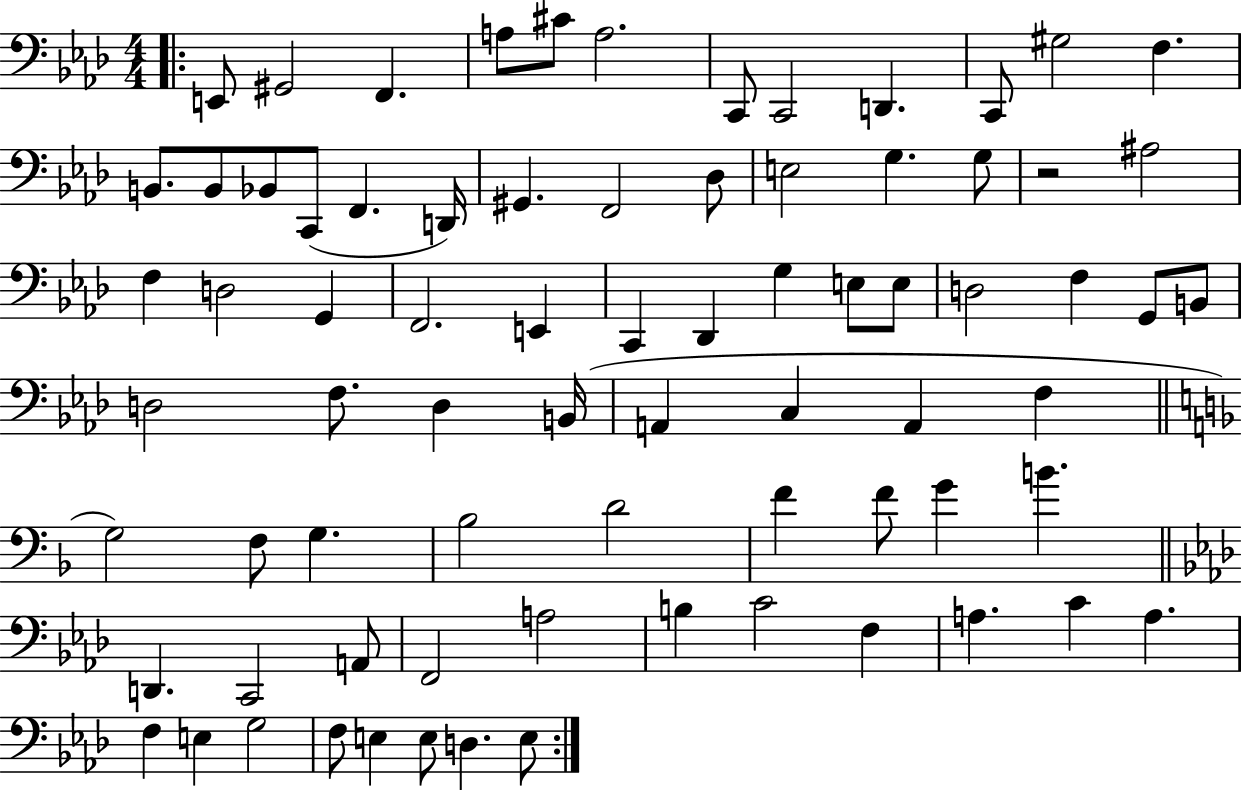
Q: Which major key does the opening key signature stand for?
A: Ab major